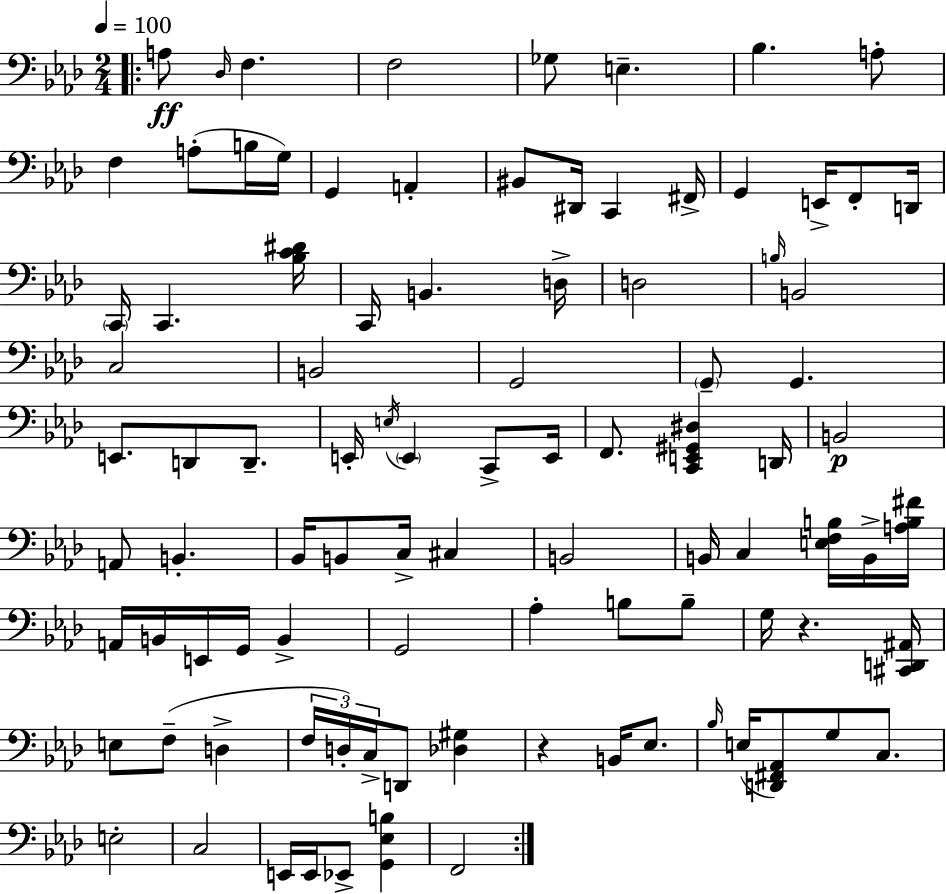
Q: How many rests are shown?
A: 2